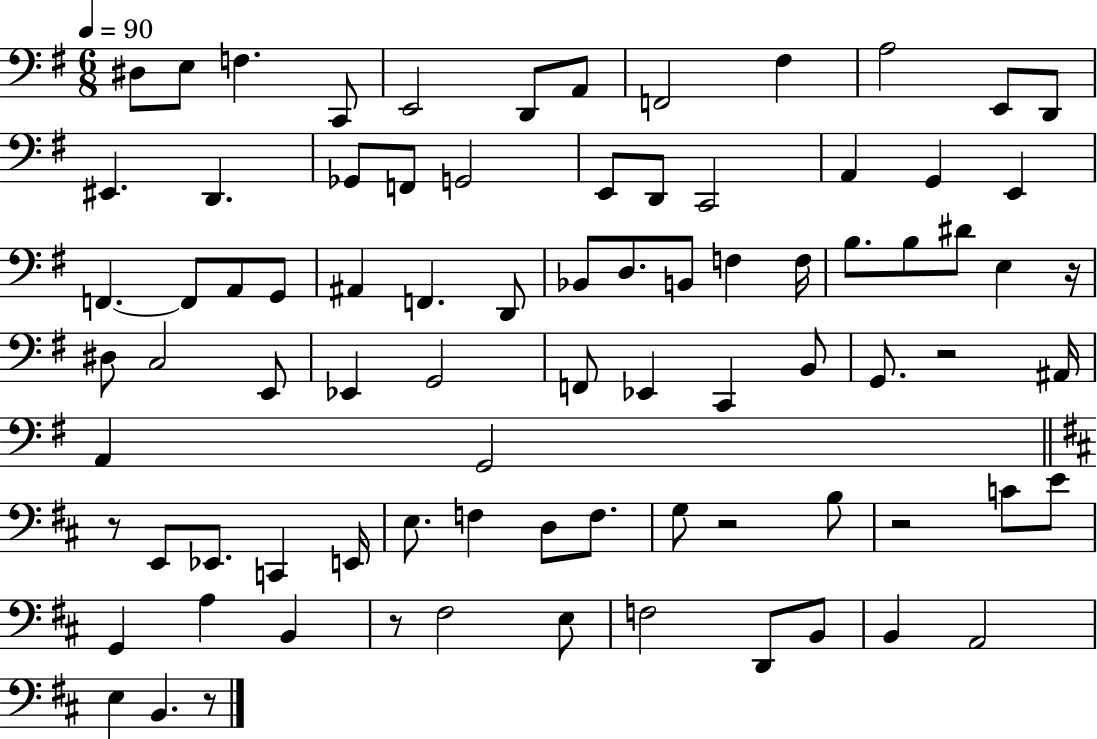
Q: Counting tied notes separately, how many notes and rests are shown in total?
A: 83